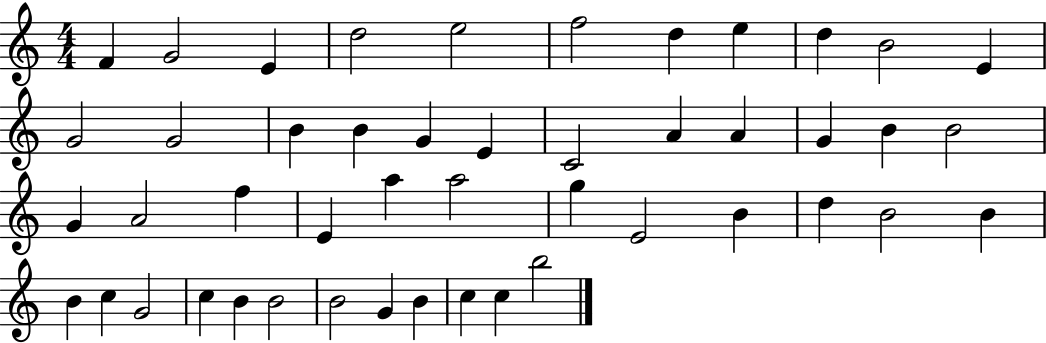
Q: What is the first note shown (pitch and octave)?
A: F4